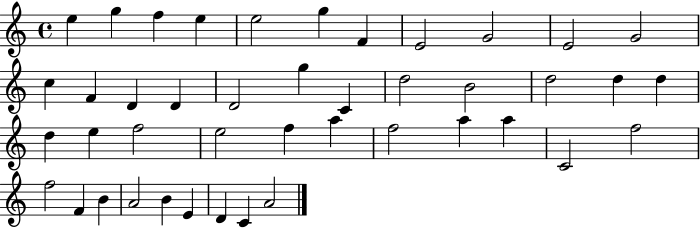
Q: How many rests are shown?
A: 0